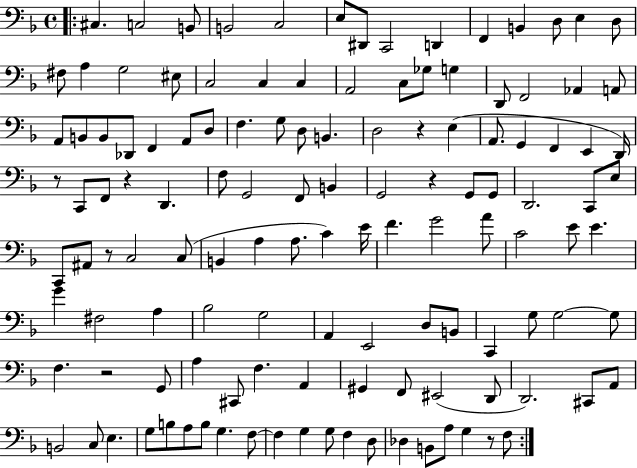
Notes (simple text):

C#3/q. C3/h B2/e B2/h C3/h E3/e D#2/e C2/h D2/q F2/q B2/q D3/e E3/q D3/e F#3/e A3/q G3/h E#3/e C3/h C3/q C3/q A2/h C3/e Gb3/e G3/q D2/e F2/h Ab2/q A2/e A2/e B2/e B2/e Db2/e F2/q A2/e D3/e F3/q. G3/e D3/e B2/q. D3/h R/q E3/q A2/e. G2/q F2/q E2/q D2/s R/e C2/e F2/e R/q D2/q. F3/e G2/h F2/e B2/q G2/h R/q G2/e G2/e D2/h. C2/e E3/e C2/e A#2/e R/e C3/h C3/e B2/q A3/q A3/e. C4/q E4/s F4/q. G4/h A4/e C4/h E4/e E4/q. G4/q F#3/h A3/q Bb3/h G3/h A2/q E2/h D3/e B2/e C2/q G3/e G3/h G3/e F3/q. R/h G2/e A3/q C#2/e F3/q. A2/q G#2/q F2/e E#2/h D2/e D2/h. C#2/e A2/e B2/h C3/e E3/q. G3/e B3/e A3/e B3/e G3/q. F3/e F3/q G3/q G3/e F3/q D3/e Db3/q B2/e A3/e G3/q R/e F3/e